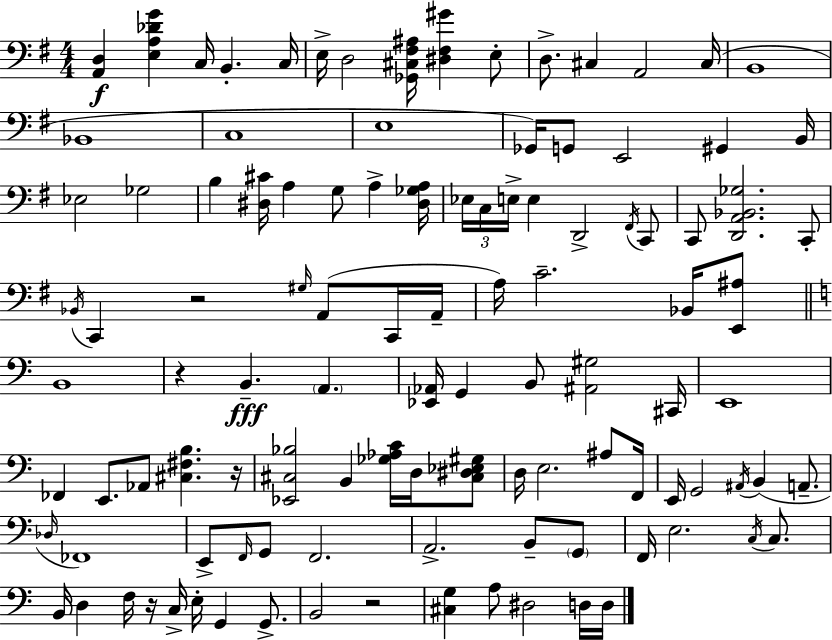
X:1
T:
M:4/4
L:1/8
K:Em clef=bass
!f![A,,D,]2 [E,A,_DG]2 C,/2 .B,,3 C,/2 | !accent!E,/2 D,4 [_G,,^C,F,^A,]/2 [^D,F,^G]2 .E, | !accent!D,3/2 ^C,2 A,,4 (^C,/2 | B,,8 |
_B,,8 | C,8 | E,8 | _G,,/2) =G,, E,,4 ^G,,2 B,,/2 |
_E,4 _G,4 | B,2 [^D,^C]/2 A,2 G, !accent!A,2 [^D,_G,A,]/2 | (3_E,/2 C,/2 !accent!=E,/2 =E,2 !accent!D,,4 {/F,,/2} C,, | C,, [D,,A,,_B,,_G,]6 .C,, |
{/_B,,/2} C,,2 z4 {^G,/2} (A,, C,,/2 !tenuto!A,,/2 | A,/2) !tenuto!C6 _B,,/2 [E,,^A,] ||
K:C clef=bass
B,,8 | z2 !fff!!tenuto!B,,3 A,,3 | [_E,,_A,,]/2 G,,2 B,, [^A,,^G,]4 ^C,,/2 | E,,8 |
_F,,2 E,,3/2 _A,, [^C,^F,B,]3 z/2 | [_E,,^C,_B,]4 =B,,2 [_G,_A,=C]/2 D,/2 [^C,^D,_E,^G,] | D,/2 E,6 ^A, F,,/2 | E,,/2 G,,4 {/^A,,/2} (B,,2 !tenuto!=A,,3/2 |
{_D,/2} _F,,8) | !accent!E,, {F,,/2} G,, F,,6 | !accent!A,,6 !tenuto!B,, G,, | F,,/2 E,6 {/C,/2} C,3/2 |
B,,/2 D,2 F,/2 z/2 !accent!C,/2 .E,/2 G,,2 !accent!G,,3/2 | B,,4 z4 | [^C,G,]2 A, ^D,4 =D,/2 =D,/2 |]